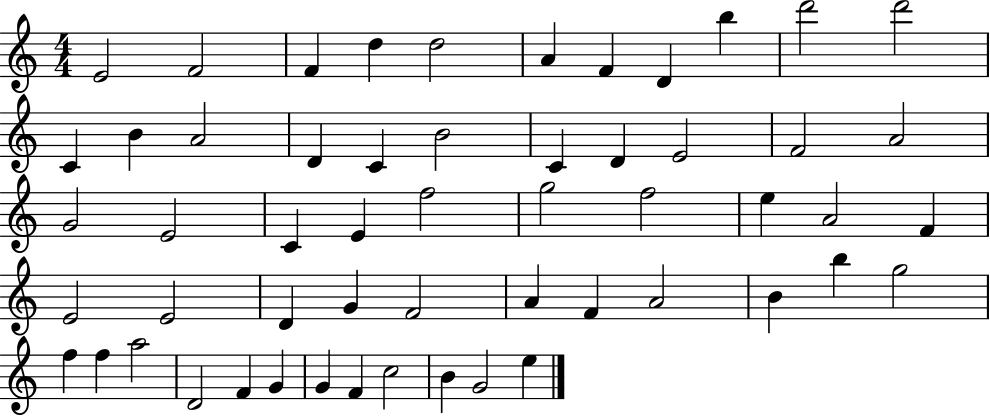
{
  \clef treble
  \numericTimeSignature
  \time 4/4
  \key c \major
  e'2 f'2 | f'4 d''4 d''2 | a'4 f'4 d'4 b''4 | d'''2 d'''2 | \break c'4 b'4 a'2 | d'4 c'4 b'2 | c'4 d'4 e'2 | f'2 a'2 | \break g'2 e'2 | c'4 e'4 f''2 | g''2 f''2 | e''4 a'2 f'4 | \break e'2 e'2 | d'4 g'4 f'2 | a'4 f'4 a'2 | b'4 b''4 g''2 | \break f''4 f''4 a''2 | d'2 f'4 g'4 | g'4 f'4 c''2 | b'4 g'2 e''4 | \break \bar "|."
}